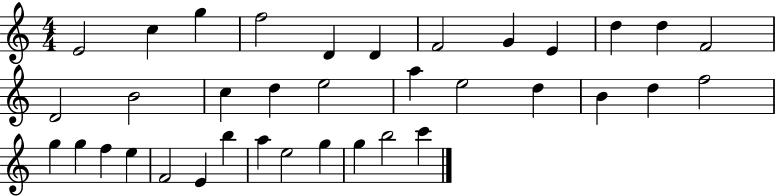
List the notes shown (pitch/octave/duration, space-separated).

E4/h C5/q G5/q F5/h D4/q D4/q F4/h G4/q E4/q D5/q D5/q F4/h D4/h B4/h C5/q D5/q E5/h A5/q E5/h D5/q B4/q D5/q F5/h G5/q G5/q F5/q E5/q F4/h E4/q B5/q A5/q E5/h G5/q G5/q B5/h C6/q